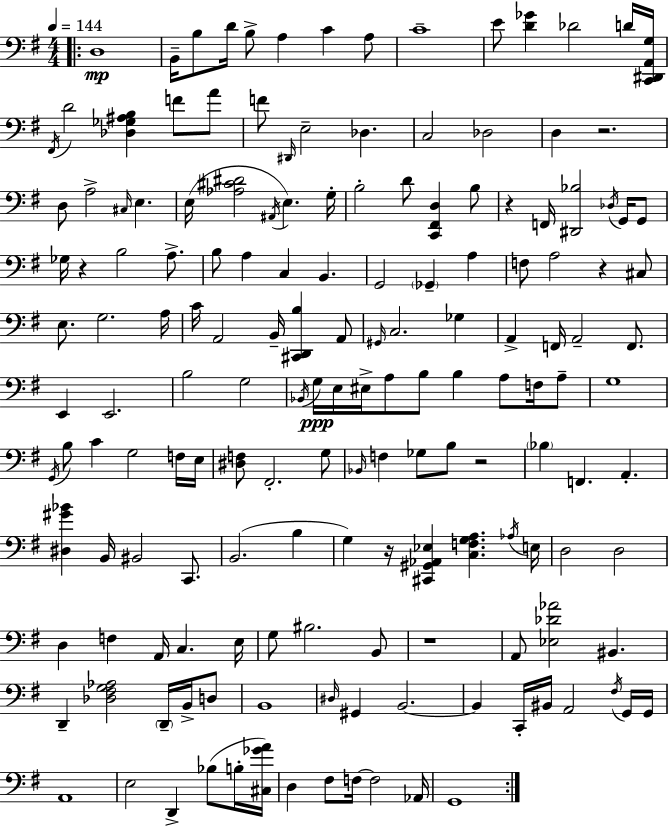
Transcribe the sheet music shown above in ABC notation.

X:1
T:
M:4/4
L:1/8
Q:1/4=144
K:G clef=bass
|: !mp!D,8 | !tenuto!B,,/2 B, D/2 !accent!B, A,2 C2 A, | !tenuto!C8 | E [D_G]2 _D4 =D/2 [C,,^D,,A,,=G,]/2 |
{/F,,/2} D4 [_D,_G,^A,B,]2 =F =A | =F {^D,,/2} !tenuto!E,4 _D,3 | C,4 _D,4 | D,2 z6 |
D, !accent!A,4 {^C,/2} E,3 | (E,/2 [_A,^C^D]4 {/^A,,/2} E,3) .G,/2 | .B,4 D [C,,F,,D,]2 B, | z2 =F,,/2 [^D,,_B,]4 {/_D,/2} G,,/2 G,, |
_G,/2 z2 B,4 !accent!A,3/2 | B, A,2 C,2 B,,3 | G,,4 !tenuto!_G,,2 A,2 | =F, A,4 z2 ^C, |
E,3/2 G,6 A,/2 | C/2 A,,4 !tenuto!B,,/2 [^C,,D,,B,]2 A,, | {^G,,/2} C,6 _G,2 | !accent!A,,2 =F,,/2 !tenuto!A,,4 =F,,3/2 |
E,,2 E,,6 | B,4 G,4 | {/_B,,/2} !ppp!G,/2 E,/2 !accent!^E,/2 A, =B, =B,2 A, =F,/2 !tenuto!A, | G,8 |
{/G,,/2} B, C2 G,4 =F,/2 E,/2 | [^D,=F,] .^F,,6 G, | {_B,,/2} =F,2 _G, =B, z4 | _B,2 =F,,3 .A,,3 |
[^D,^G_B]2 =B,,/2 ^B,,4 C,,3/2 | (B,,6 B,2 | G,2) z/2 [^C,,^G,,_A,,_E,]2 [=C,=F,=G,=A,]3 {/_A,/2} =E,/2 | D,4 D,4 |
D,2 =F,2 A,,/2 C,3 E,/2 | G, ^B,6 =B,, | z8 | A,, [_E,_D_A]4 ^B,,3 |
!tenuto!D,,2 [_D,F,G,_A,]4 !tenuto!=D,,/2 !accent!B,,/2 =D, | B,,8 | {^D,/2} ^G,,2 B,,6- | B,,2 .C,,/2 ^B,,/2 A,,4 {/F,/2} G,,/2 G,,/2 |
A,,8 | E,4 !accent!D,,2 (_B, .=B,/2 [^C,_GA]/2) | D,2 F, =F,/2- =F,4 _A,,/2 | G,,8 :|